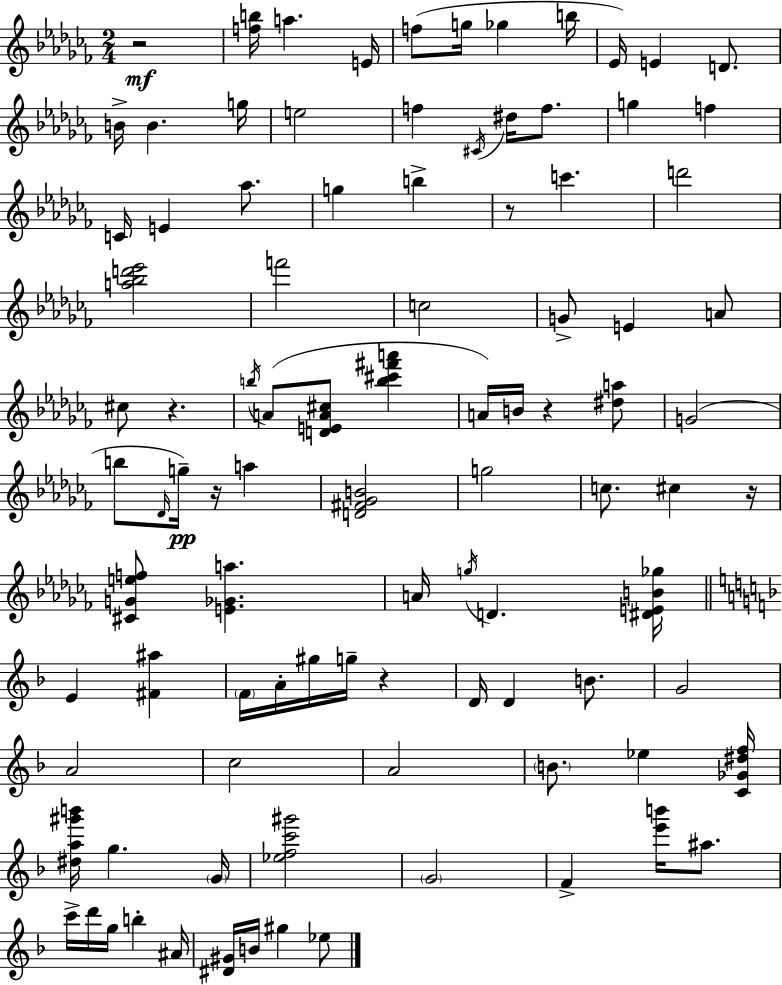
X:1
T:
M:2/4
L:1/8
K:Abm
!mf!z4 | [=f=b]/2 =a3 =E/2 | (=f =g/2 _g2 =b/2 | E/2) =E2 =D3/2 |
!accent!=B/2 =B3 =g/2 | =e4 | =f2 {/^C/2} ^d/2 =f3/2 | =g2 =f2 |
=C/2 =E2 a3/2 | =g2 !accent!=b2 | z =c'3 | =d'4 |
[=ab=d'e']4 | =f'4 | =c4 | !accent!=G =E2 =A |
^c z3 | {/=b/2} (=A [=D=E=A^c] [=b^c'^f'=a']2 | =A/2) =B/2 z2 [^d=a] | (=G4 |
=b {D/2} !pp!!tenuto!=g/2) z/2 =a2 | [=D^FG=B]4 | =g4 | =c3/2 ^c2 z/2 |
[^C=G=e=f] [=E_G=a]3 | =A/2 {/=g/2} =D3 [^D=E=B_g]/2 ||
K:F
E2 [^F^a]2 | F/2 .A/2 ^g/2 !tenuto!=g/2 z2 | D/2 D2 =B3/2 | G4 |
A4 | c4 | A4 | =B3/2 _e2 [C_G^df]/2 |
[^da^g'=b']/2 =g3 =G/2 | [_efc'^g']4 | G4 | !accent!F2 [e'=b']/2 ^a3/2 |
!accent!c'/2 d'/2 g/2 .=b2 ^A/2 | [^D^G]/2 =B/2 ^g2 _e |]